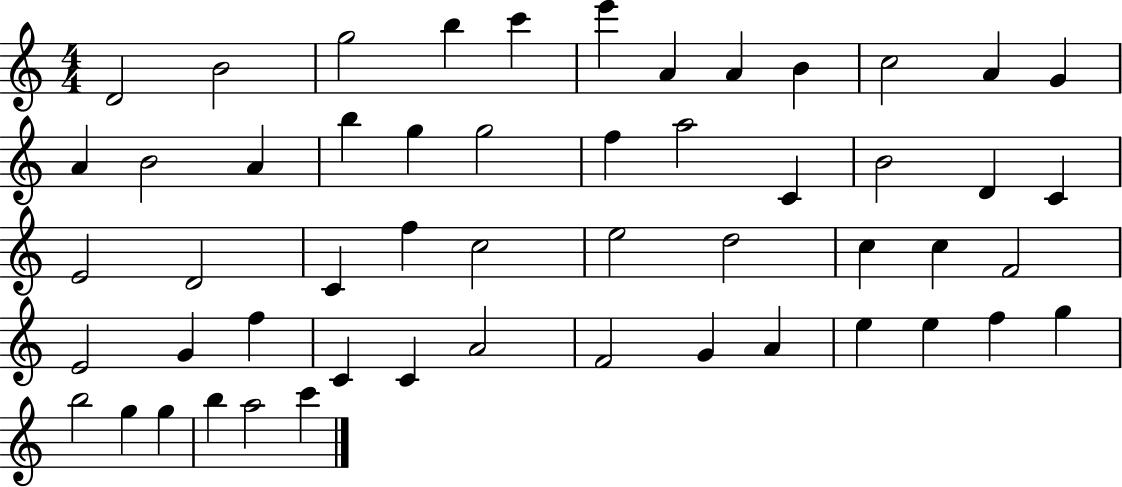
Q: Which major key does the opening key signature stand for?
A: C major